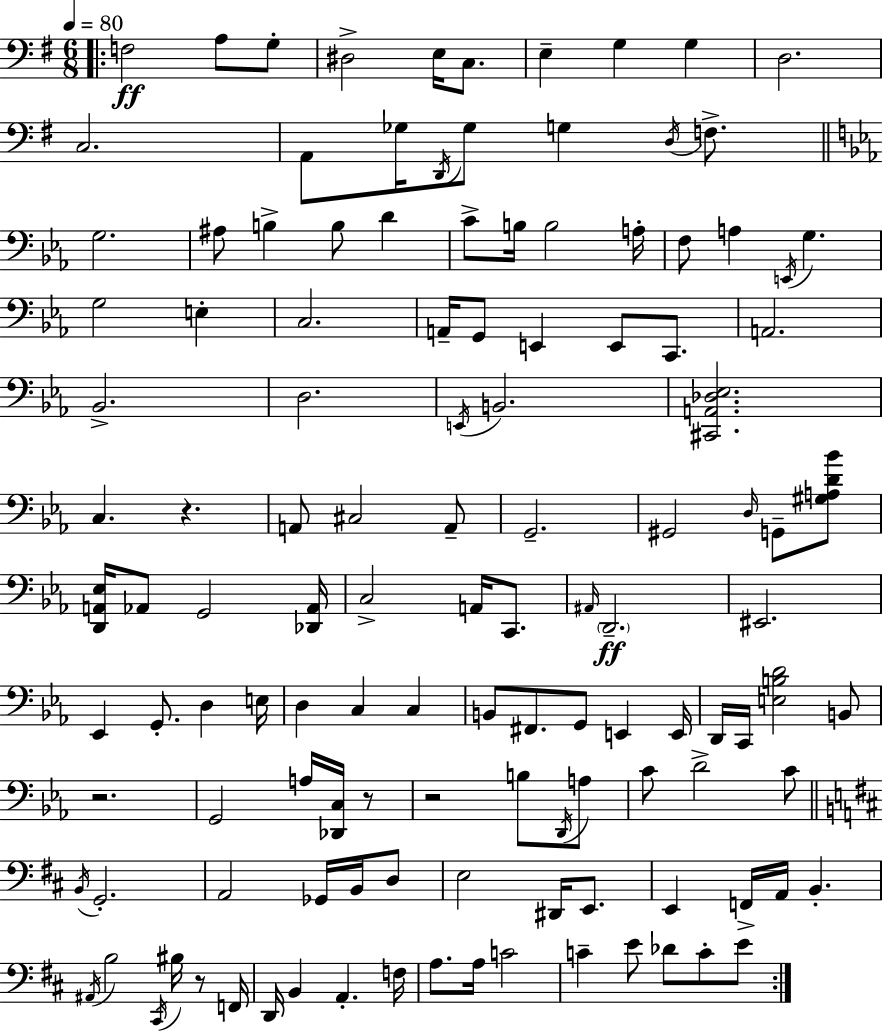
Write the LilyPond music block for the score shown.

{
  \clef bass
  \numericTimeSignature
  \time 6/8
  \key e \minor
  \tempo 4 = 80
  \repeat volta 2 { \bar ".|:" f2\ff a8 g8-. | dis2-> e16 c8. | e4-- g4 g4 | d2. | \break c2. | a,8 ges16 \acciaccatura { d,16 } ges8 g4 \acciaccatura { d16 } f8.-> | \bar "||" \break \key c \minor g2. | ais8 b4-> b8 d'4 | c'8-> b16 b2 a16-. | f8 a4 \acciaccatura { e,16 } g4. | \break g2 e4-. | c2. | a,16-- g,8 e,4 e,8 c,8. | a,2. | \break bes,2.-> | d2. | \acciaccatura { e,16 } b,2. | <cis, a, des ees>2. | \break c4. r4. | a,8 cis2 a,8-- | g,2.-- | gis,2 \grace { d16 } g,8-- <gis a d' bes'>8 | \break <d, a, ees>16 aes,8 g,2 <des, aes,>16 | c2-> a,16 c,8. | \grace { ais,16 }\ff \parenthesize d,2.-- | eis,2. | \break ees,4 g,8.-. d4 e16 | d4 c4 c4 | b,8 fis,8. g,8 e,4 e,16 | d,16 c,16 <e b d'>2 b,8 | \break r2. | g,2 a16 <des, c>16 r8 | r2 b8 \acciaccatura { d,16 } a8 | c'8 d'2-> c'8 | \break \bar "||" \break \key b \minor \acciaccatura { b,16 } g,2.-. | a,2 ges,16 b,16 d8 | e2 dis,16 e,8. | e,4 f,16-> a,16 b,4.-. | \break \acciaccatura { ais,16 } b2 \acciaccatura { cis,16 } bis16 r8 f,16 | d,16 b,4 a,4.-. f16 | a8. a16 c'2 | c'4-- e'8 des'8 c'8-. e'8 | \break }
}